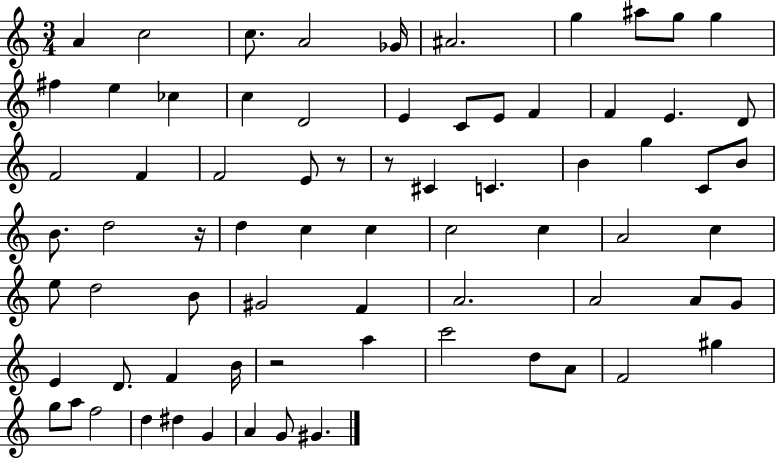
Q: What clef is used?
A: treble